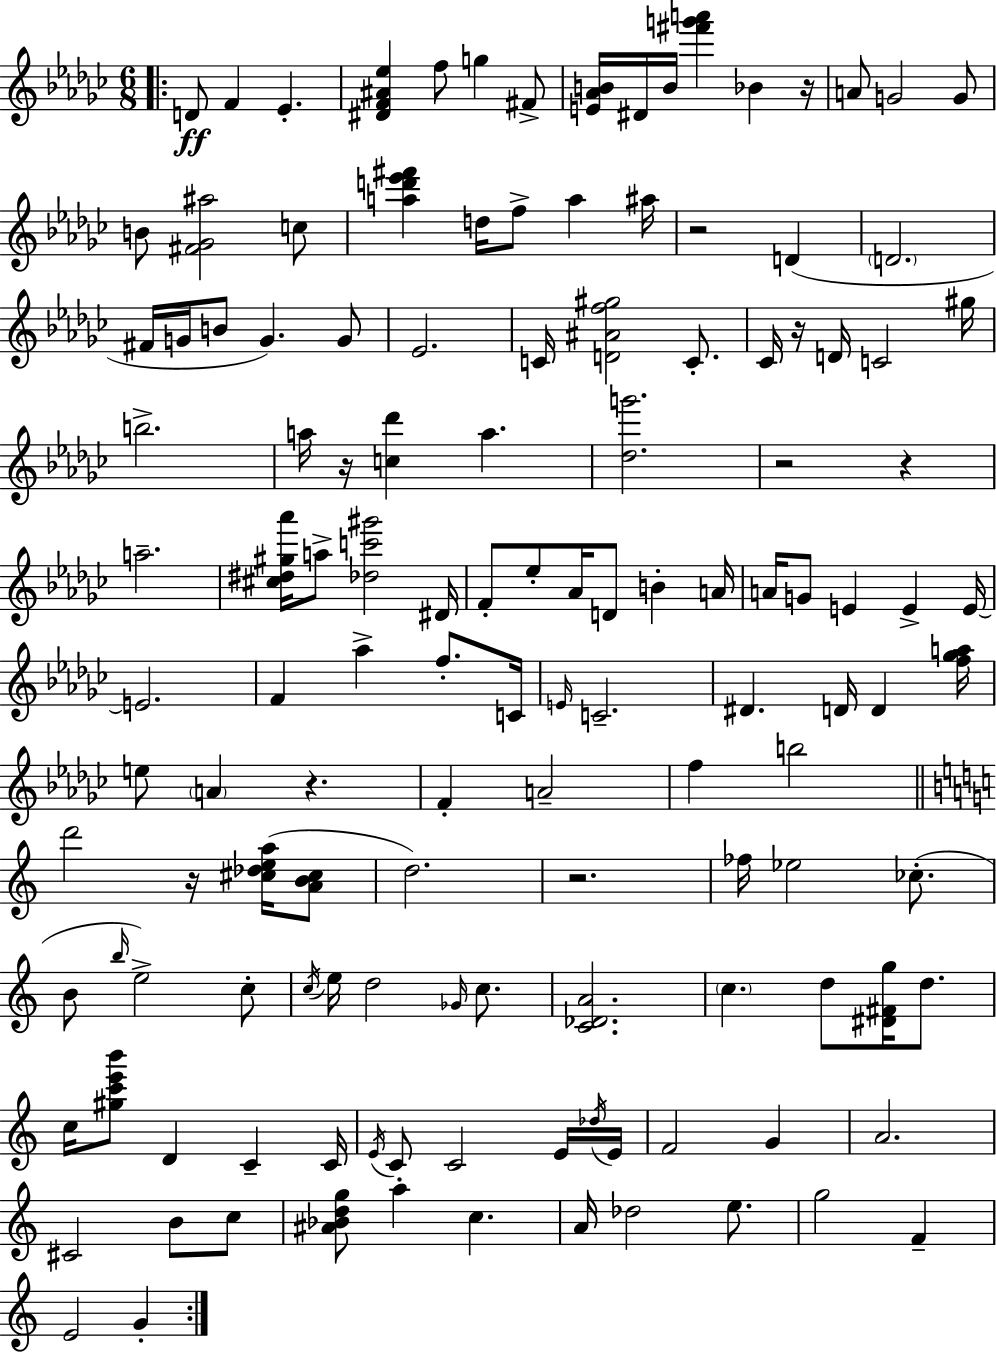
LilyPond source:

{
  \clef treble
  \numericTimeSignature
  \time 6/8
  \key ees \minor
  \repeat volta 2 { \bar ".|:" d'8\ff f'4 ees'4.-. | <dis' f' ais' ees''>4 f''8 g''4 fis'8-> | <e' aes' b'>16 dis'16 b'16 <fis''' g''' a'''>4 bes'4 r16 | a'8 g'2 g'8 | \break b'8 <fis' ges' ais''>2 c''8 | <a'' d''' ees''' fis'''>4 d''16 f''8-> a''4 ais''16 | r2 d'4( | \parenthesize d'2. | \break fis'16 g'16 b'8 g'4.) g'8 | ees'2. | c'16 <d' ais' f'' gis''>2 c'8.-. | ces'16 r16 d'16 c'2 gis''16 | \break b''2.-> | a''16 r16 <c'' des'''>4 a''4. | <des'' g'''>2. | r2 r4 | \break a''2.-- | <cis'' dis'' gis'' aes'''>16 a''8-> <des'' c''' gis'''>2 dis'16 | f'8-. ees''8-. aes'16 d'8 b'4-. a'16 | a'16 g'8 e'4 e'4-> e'16~ | \break e'2. | f'4 aes''4-> f''8.-. c'16 | \grace { e'16 } c'2.-- | dis'4. d'16 d'4 <f'' ges'' a''>16 | \break e''8 \parenthesize a'4 r4. | f'4-. a'2-- | f''4 b''2 | \bar "||" \break \key c \major d'''2 r16 <cis'' des'' e'' a''>16( <a' b' cis''>8 | d''2.) | r2. | fes''16 ees''2 ces''8.-.( | \break b'8 \grace { b''16 }) e''2-> c''8-. | \acciaccatura { c''16 } e''16 d''2 \grace { ges'16 } c''8. | <c' des' a'>2. | \parenthesize c''4. d''8 <dis' fis' g''>16 d''8. | \break c''16 <gis'' c''' e''' b'''>8 d'4 c'4-- c'16 | \acciaccatura { e'16 } c'8 c'2 e'16 \acciaccatura { des''16 } e'16 | f'2 g'4 | a'2. | \break cis'2 b'8 c''8 | <ais' bes' d'' g''>8 a''4-. c''4. | a'16 des''2 e''8. | g''2 f'4-- | \break e'2 g'4-. | }
}